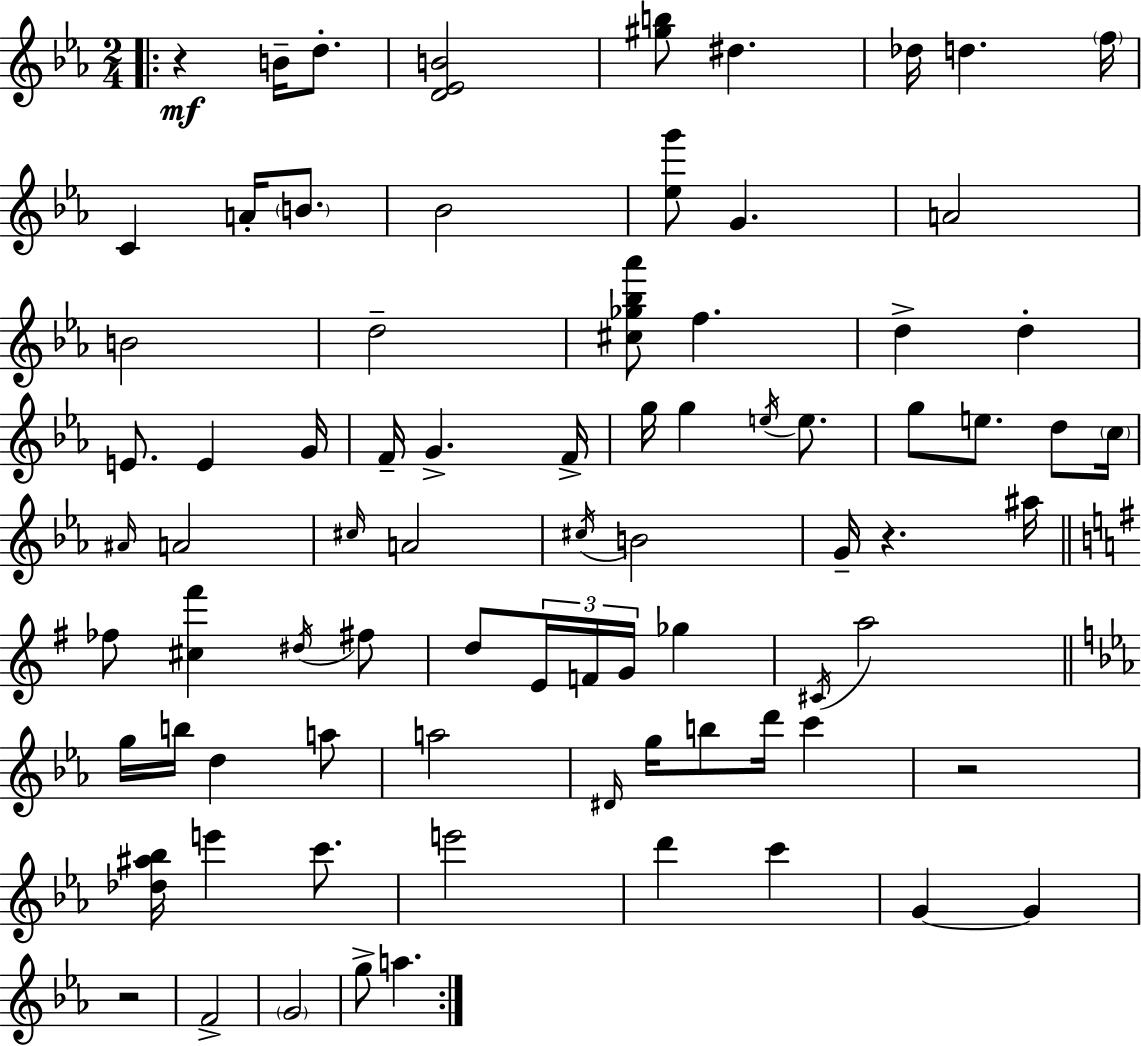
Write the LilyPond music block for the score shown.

{
  \clef treble
  \numericTimeSignature
  \time 2/4
  \key c \minor
  \repeat volta 2 { \bar ".|:" r4\mf b'16-- d''8.-. | <d' ees' b'>2 | <gis'' b''>8 dis''4. | des''16 d''4. \parenthesize f''16 | \break c'4 a'16-. \parenthesize b'8. | bes'2 | <ees'' g'''>8 g'4. | a'2 | \break b'2 | d''2-- | <cis'' ges'' bes'' aes'''>8 f''4. | d''4-> d''4-. | \break e'8. e'4 g'16 | f'16-- g'4.-> f'16-> | g''16 g''4 \acciaccatura { e''16 } e''8. | g''8 e''8. d''8 \parenthesize c''16 | \break \grace { ais'16 } a'2 | \grace { cis''16 } a'2 | \acciaccatura { cis''16 } b'2 | g'16-- r4. ais''16 | \break \bar "||" \break \key g \major fes''8 <cis'' fis'''>4 \acciaccatura { dis''16 } fis''8 | d''8 \tuplet 3/2 { e'16 f'16 g'16 } ges''4 | \acciaccatura { cis'16 } a''2 | \bar "||" \break \key ees \major g''16 b''16 d''4 a''8 | a''2 | \grace { dis'16 } g''16 b''8 d'''16 c'''4 | r2 | \break <des'' ais'' bes''>16 e'''4 c'''8. | e'''2 | d'''4 c'''4 | g'4~ g'4 | \break r2 | f'2-> | \parenthesize g'2 | g''8-> a''4. | \break }
}